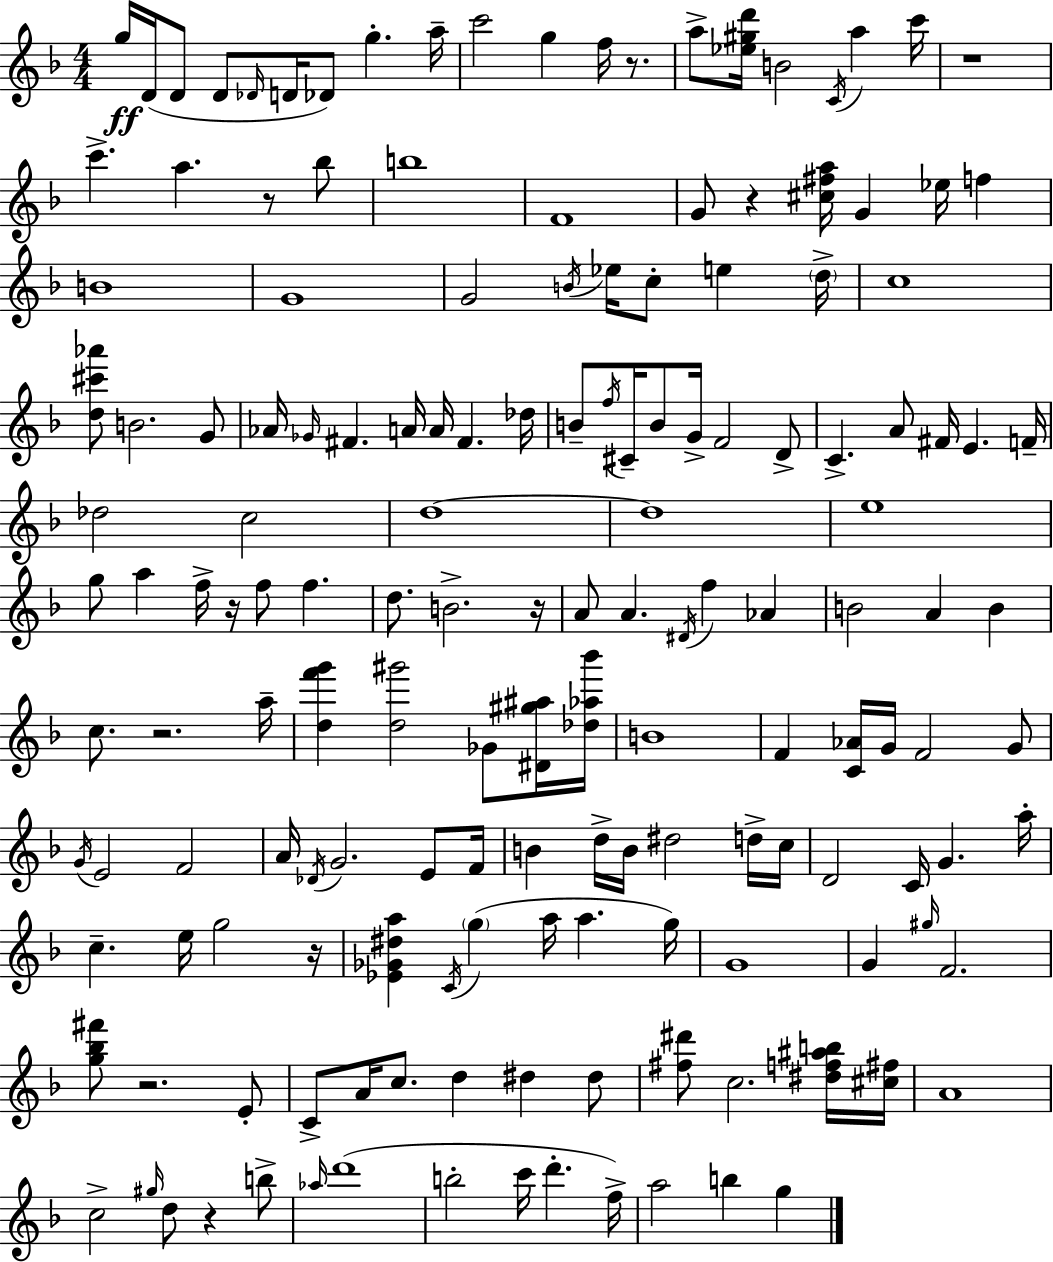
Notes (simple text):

G5/s D4/s D4/e D4/e {Db4/s} D4/s Db4/e G5/q. A5/s C6/h G5/q F5/s R/e. A5/e [Eb5,G#5,D6]/s B4/h {C4/s} A5/q C6/s R/w C6/q. A5/q. R/e Bb5/e B5/w F4/w G4/e R/q [C#5,F#5,A5]/s G4/q Eb5/s F5/q B4/w G4/w G4/h {B4/s} Eb5/s C5/e E5/q D5/s C5/w [D5,C#6,Ab6]/e B4/h. G4/e Ab4/s {Gb4/s} F#4/q. A4/s A4/s F#4/q. Db5/s B4/e {F5/s} C#4/s B4/e G4/s F4/h D4/e C4/q. A4/e F#4/s E4/q. F4/s Db5/h C5/h D5/w D5/w E5/w G5/e A5/q F5/s R/s F5/e F5/q. D5/e. B4/h. R/s A4/e A4/q. {D#4/s} F5/q Ab4/q B4/h A4/q B4/q C5/e. R/h. A5/s [D5,F6,G6]/q [D5,G#6]/h Gb4/e [D#4,G#5,A#5]/s [Db5,Ab5,Bb6]/s B4/w F4/q [C4,Ab4]/s G4/s F4/h G4/e {G4/s} E4/h F4/h A4/s {Db4/s} G4/h. E4/e F4/s B4/q D5/s B4/s D#5/h D5/s C5/s D4/h C4/s G4/q. A5/s C5/q. E5/s G5/h R/s [Eb4,Gb4,D#5,A5]/q {C4/s} G5/q A5/s A5/q. G5/s G4/w G4/q {G#5/s} F4/h. [G5,Bb5,F#6]/e R/h. E4/e C4/e A4/s C5/e. D5/q D#5/q D#5/e [F#5,D#6]/e C5/h. [D#5,F5,A#5,B5]/s [C#5,F#5]/s A4/w C5/h {G#5/s} D5/e R/q B5/e {Ab5/s} D6/w B5/h C6/s D6/q. F5/s A5/h B5/q G5/q